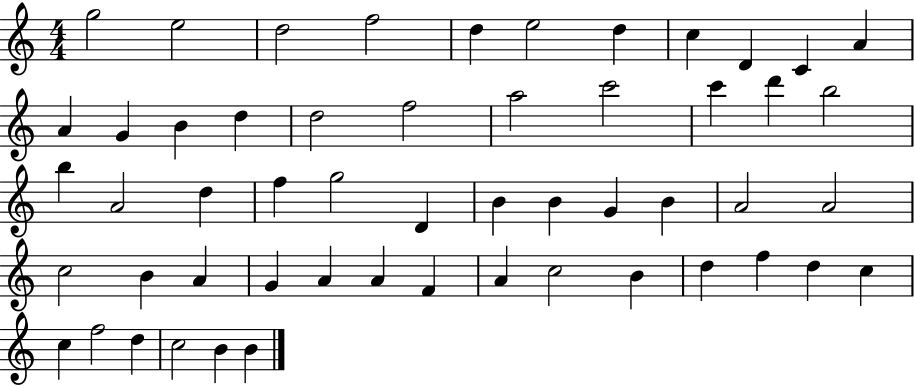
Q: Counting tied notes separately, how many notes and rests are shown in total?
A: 54